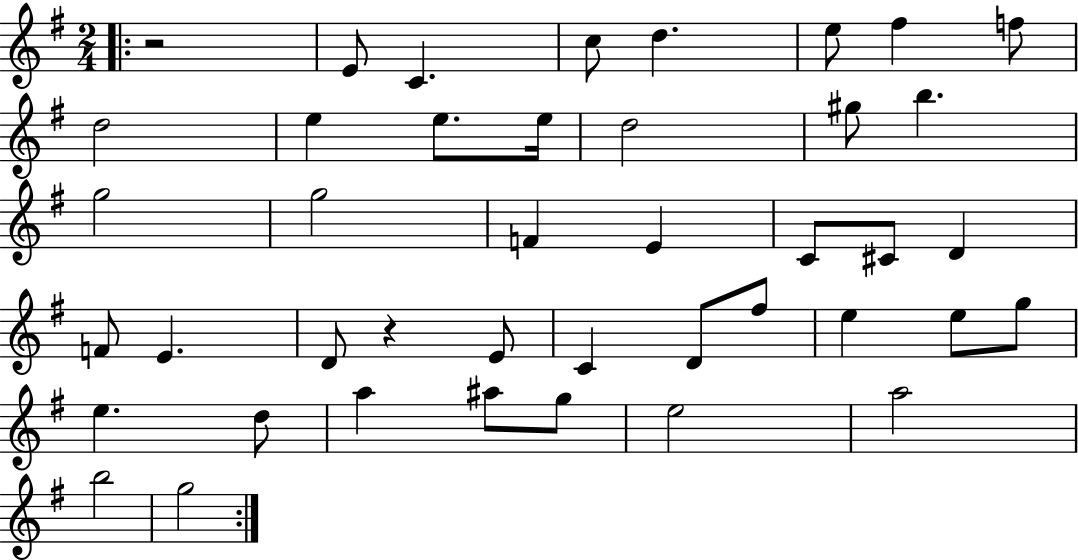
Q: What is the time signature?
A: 2/4